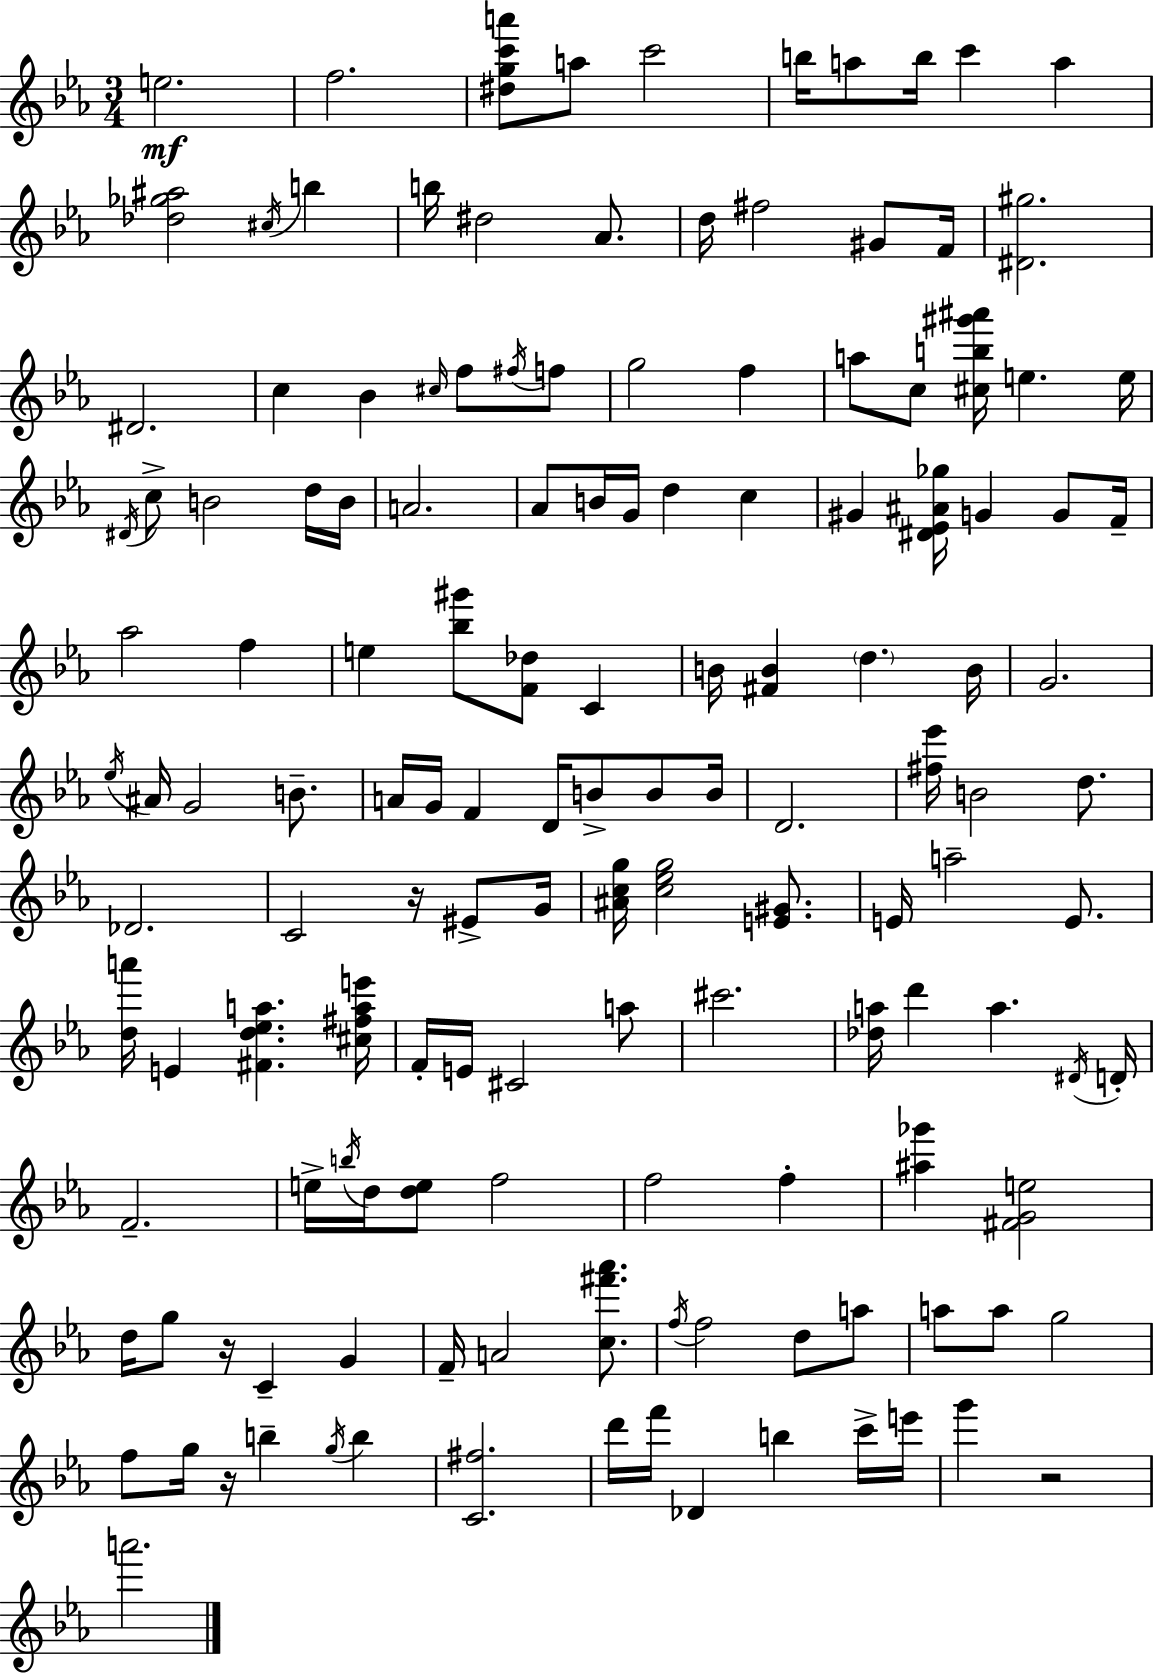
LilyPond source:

{
  \clef treble
  \numericTimeSignature
  \time 3/4
  \key c \minor
  e''2.\mf | f''2. | <dis'' g'' c''' a'''>8 a''8 c'''2 | b''16 a''8 b''16 c'''4 a''4 | \break <des'' ges'' ais''>2 \acciaccatura { cis''16 } b''4 | b''16 dis''2 aes'8. | d''16 fis''2 gis'8 f'16 | <dis' gis''>2. | \break dis'2. | c''4 bes'4 \grace { cis''16 } f''8 \acciaccatura { fis''16 } f''8 | g''2 f''4 | a''8 c''8 <cis'' b'' gis''' ais'''>16 e''4. e''16 | \break \acciaccatura { dis'16 } c''8-> b'2 d''16 b'16 | a'2. | aes'8 b'16 g'16 d''4 c''4 | gis'4 <dis' ees' ais' ges''>16 g'4 g'8 f'16-- | \break aes''2 f''4 | e''4 <bes'' gis'''>8 <f' des''>8 c'4 | b'16 <fis' b'>4 \parenthesize d''4. b'16 | g'2. | \break \acciaccatura { ees''16 } ais'16 g'2 b'8.-- | a'16 g'16 f'4 d'16 b'8-> b'8 b'16 | d'2. | <fis'' ees'''>16 b'2 d''8. | \break des'2. | c'2 r16 eis'8-> g'16 | <ais' c'' g''>16 <c'' ees'' g''>2 <e' gis'>8. | e'16 a''2-- e'8. | \break <d'' a'''>16 e'4 <fis' d'' ees'' a''>4. <cis'' fis'' a'' e'''>16 | f'16-. e'16 cis'2 a''8 | cis'''2. | <des'' a''>16 d'''4 a''4. \acciaccatura { dis'16 } d'16-. | \break f'2.-- | e''16-> \acciaccatura { b''16 } d''16 <d'' e''>8 f''2 | f''2 f''4-. | <ais'' ges'''>4 <fis' g' e''>2 | \break d''16 g''8 r16 c'4-- g'4 | f'16-- a'2 <c'' fis''' aes'''>8. | \acciaccatura { f''16 } f''2 d''8 a''8 | a''8 a''8 g''2 | \break f''8 g''16 r16 b''4-- \acciaccatura { g''16 } b''4 | <c' fis''>2. | d'''16 f'''16 des'4 b''4 c'''16-> e'''16 | g'''4 r2 | \break a'''2. | \bar "|."
}